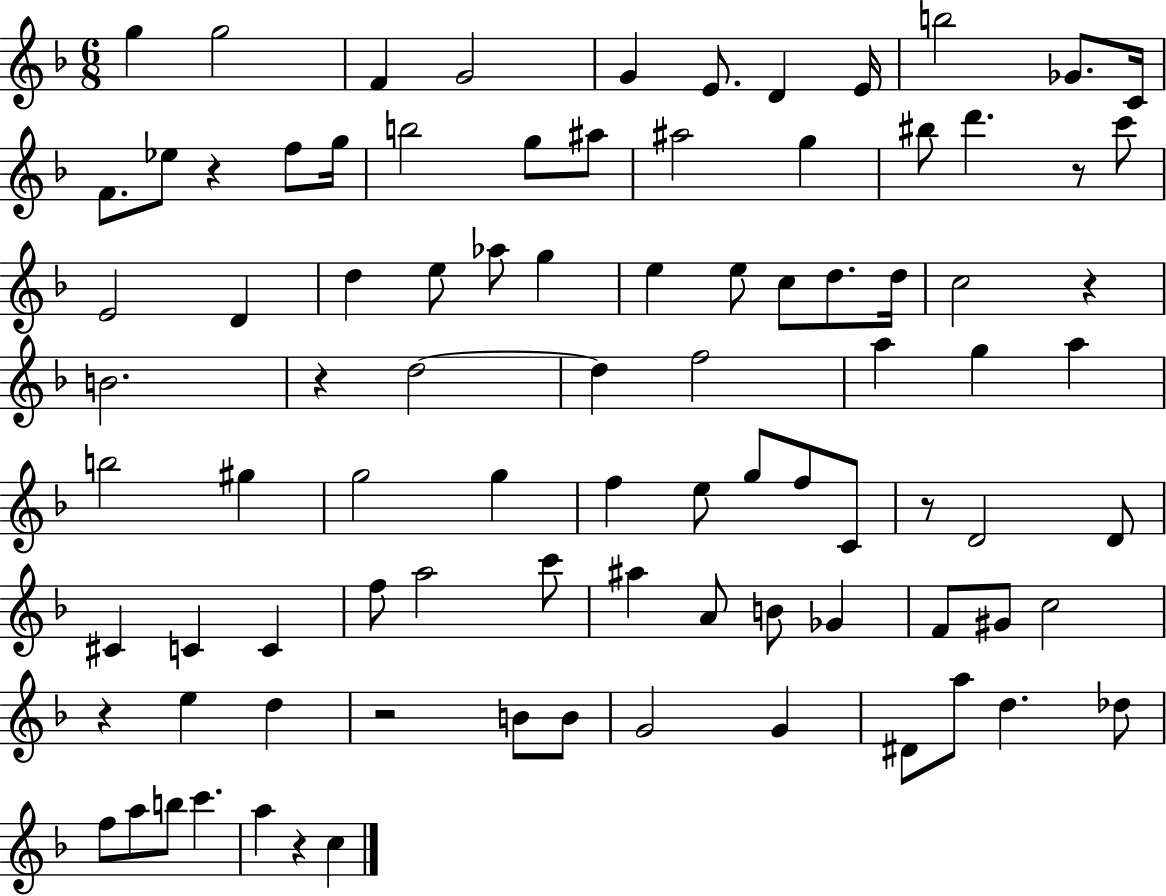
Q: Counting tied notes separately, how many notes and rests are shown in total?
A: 90